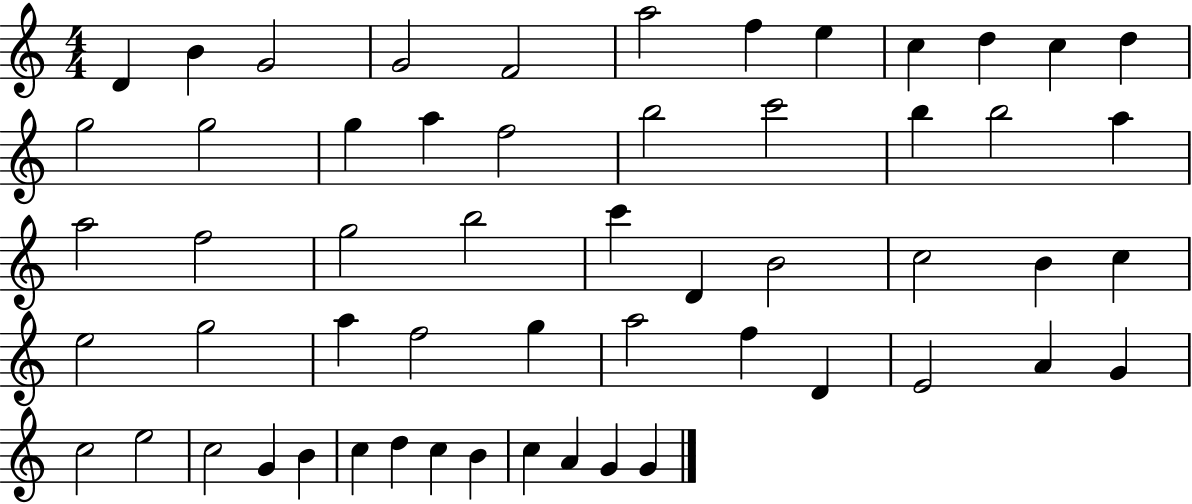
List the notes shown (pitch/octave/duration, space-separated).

D4/q B4/q G4/h G4/h F4/h A5/h F5/q E5/q C5/q D5/q C5/q D5/q G5/h G5/h G5/q A5/q F5/h B5/h C6/h B5/q B5/h A5/q A5/h F5/h G5/h B5/h C6/q D4/q B4/h C5/h B4/q C5/q E5/h G5/h A5/q F5/h G5/q A5/h F5/q D4/q E4/h A4/q G4/q C5/h E5/h C5/h G4/q B4/q C5/q D5/q C5/q B4/q C5/q A4/q G4/q G4/q